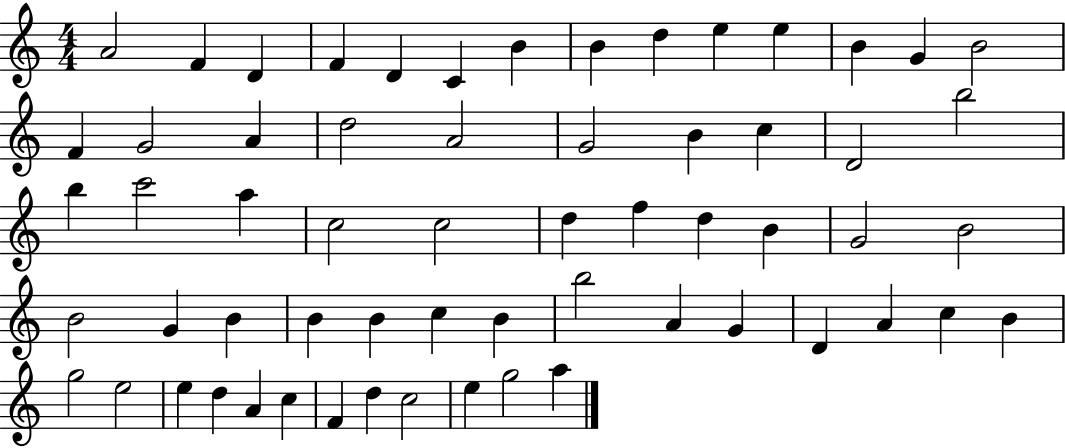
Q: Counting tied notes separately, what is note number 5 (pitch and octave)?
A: D4